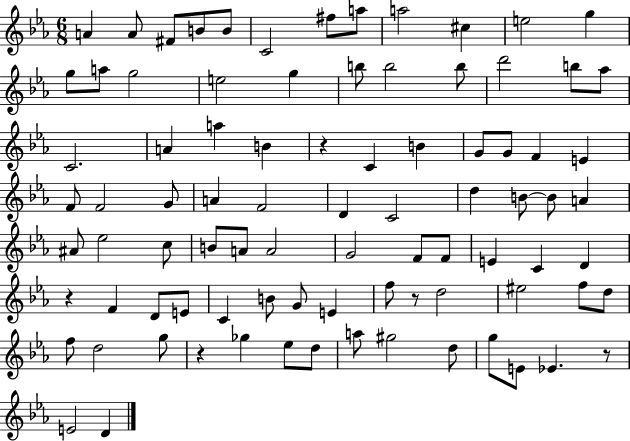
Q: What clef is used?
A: treble